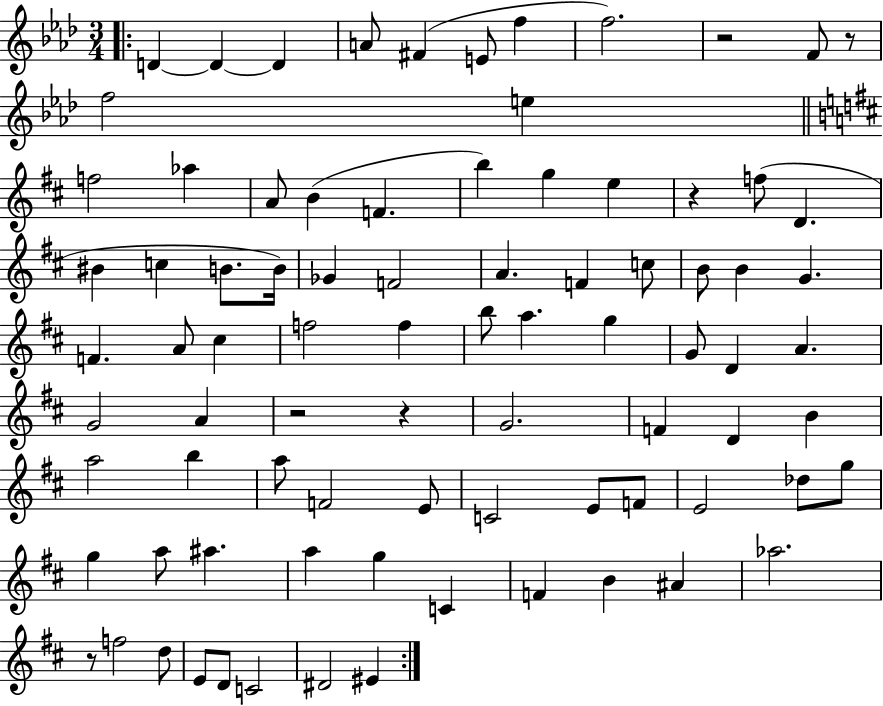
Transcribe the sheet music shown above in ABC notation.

X:1
T:
M:3/4
L:1/8
K:Ab
|: =D2- =D2- =D2 | =A (^F2 =E =f2 | f6) | z4 F z |
f4 =e2 ||
K:D
=f4 _a2 | A (B2 =F3 | b2) g2 e2 | z2 (=f D3 |
^B2 =c2 =B3/2 =B/2) | _G2 =F4 | A3 =F2 =c | B B2 G3 |
=F3 A c2 | =f4 =f2 | b a3 g2 | G D2 A3 |
G4 A2 | z4 z2 | G6 | =F2 D2 B2 |
a4 b2 | a =F4 E | =C4 E =F | E4 _d g |
g2 a ^a3 | a2 g2 =C2 | =F2 B2 ^A2 | _a6 |
z =f4 d | E D =C4 | ^D4 ^E2 :|